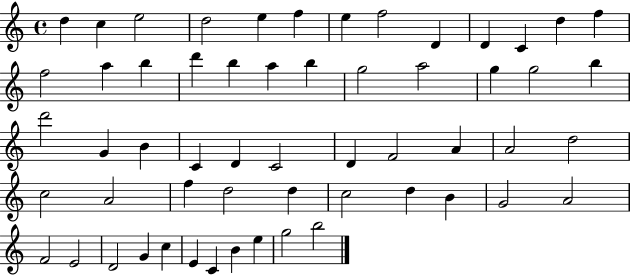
{
  \clef treble
  \time 4/4
  \defaultTimeSignature
  \key c \major
  d''4 c''4 e''2 | d''2 e''4 f''4 | e''4 f''2 d'4 | d'4 c'4 d''4 f''4 | \break f''2 a''4 b''4 | d'''4 b''4 a''4 b''4 | g''2 a''2 | g''4 g''2 b''4 | \break d'''2 g'4 b'4 | c'4 d'4 c'2 | d'4 f'2 a'4 | a'2 d''2 | \break c''2 a'2 | f''4 d''2 d''4 | c''2 d''4 b'4 | g'2 a'2 | \break f'2 e'2 | d'2 g'4 c''4 | e'4 c'4 b'4 e''4 | g''2 b''2 | \break \bar "|."
}